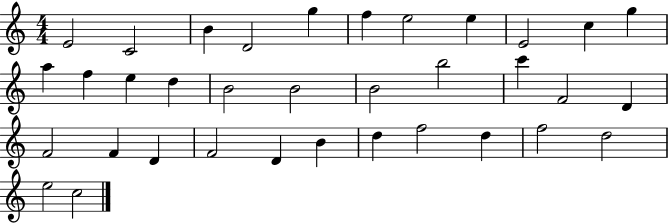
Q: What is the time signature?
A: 4/4